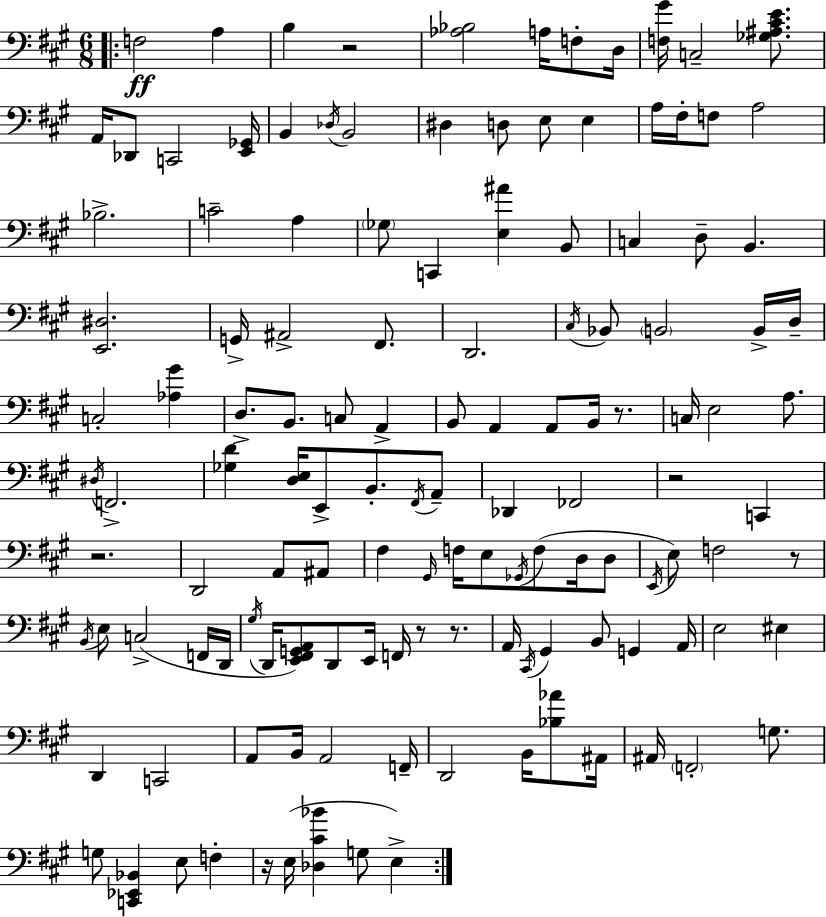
F3/h A3/q B3/q R/h [Ab3,Bb3]/h A3/s F3/e D3/s [F3,G#4]/s C3/h [Gb3,A#3,C#4,E4]/e. A2/s Db2/e C2/h [E2,Gb2]/s B2/q {Db3/s} B2/h D#3/q D3/e E3/e E3/q A3/s F#3/s F3/e A3/h Bb3/h. C4/h A3/q Gb3/e C2/q [E3,A#4]/q B2/e C3/q D3/e B2/q. [E2,D#3]/h. G2/s A#2/h F#2/e. D2/h. {C#3/s} Bb2/e B2/h B2/s D3/s C3/h [Ab3,G#4]/q D3/e. B2/e. C3/e A2/q B2/e A2/q A2/e B2/s R/e. C3/s E3/h A3/e. {D#3/s} F2/h. [Gb3,D4]/q [D3,E3]/s E2/e B2/e. {F#2/s} A2/e Db2/q Fb2/h R/h C2/q R/h. D2/h A2/e A#2/e F#3/q {G#2/s} F3/s E3/e {Gb2/s} F3/e D3/s D3/e {E2/s} E3/e F3/h R/e {B2/s} E3/e C3/h F2/s D2/s {G#3/s} D2/s [E2,F#2,G2,A2]/e D2/e E2/s F2/s R/e R/e. A2/s {C#2/s} G#2/q B2/e G2/q A2/s E3/h E#3/q D2/q C2/h A2/e B2/s A2/h F2/s D2/h B2/s [Bb3,Ab4]/e A#2/s A#2/s F2/h G3/e. G3/e [C2,Eb2,Bb2]/q E3/e F3/q R/s E3/s [Db3,C#4,Bb4]/q G3/e E3/q